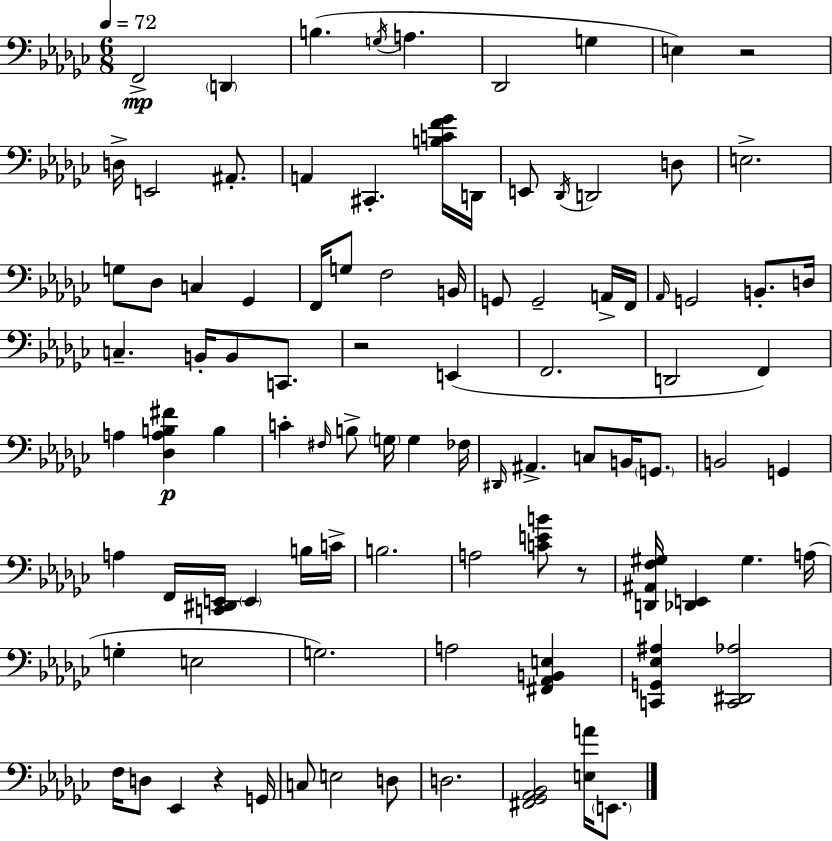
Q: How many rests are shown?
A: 4